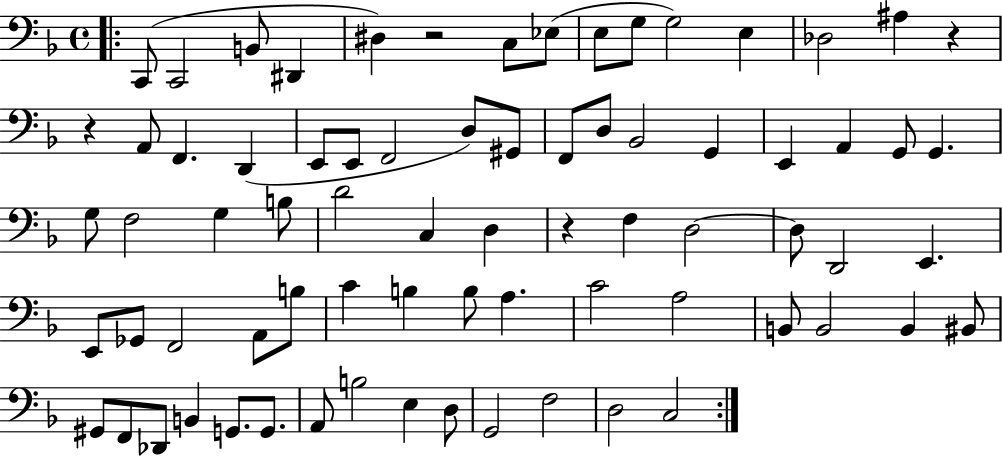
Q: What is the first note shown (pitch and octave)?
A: C2